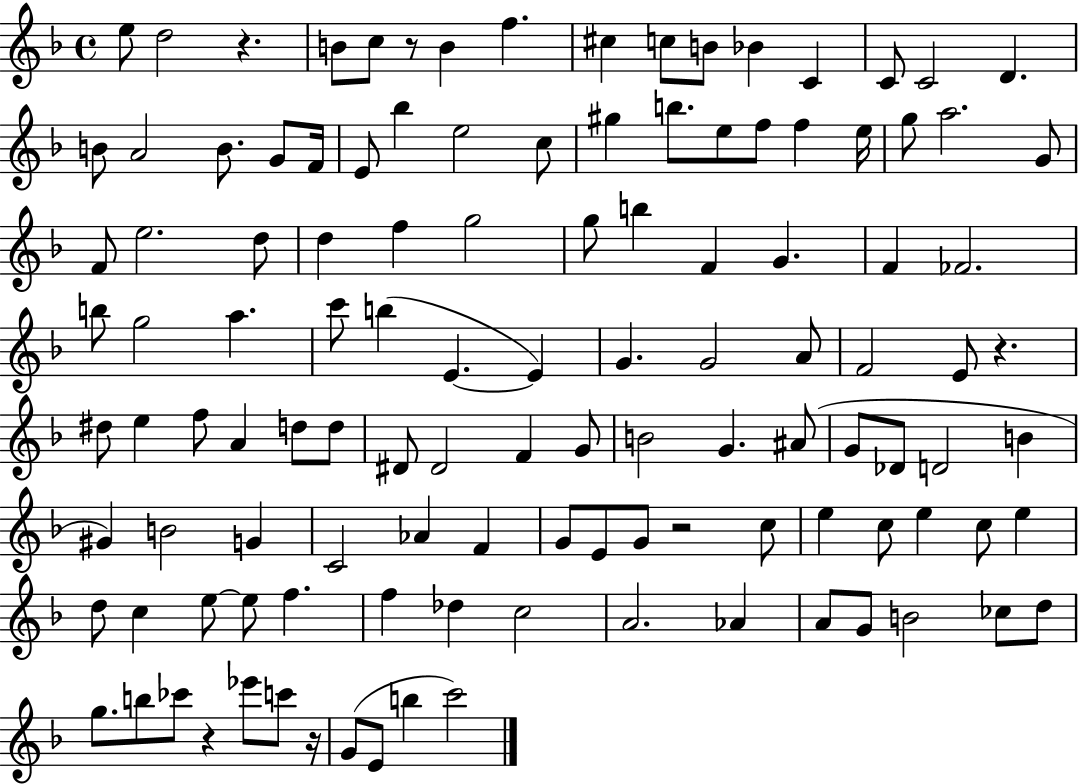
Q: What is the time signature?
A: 4/4